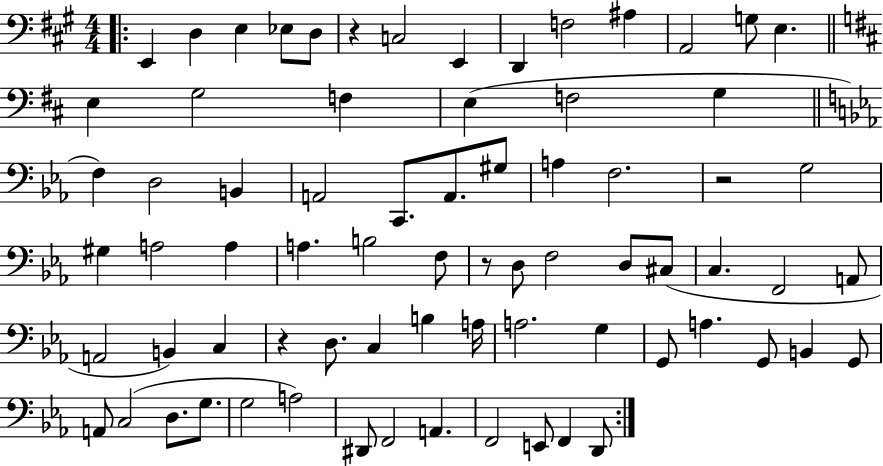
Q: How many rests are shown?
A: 4